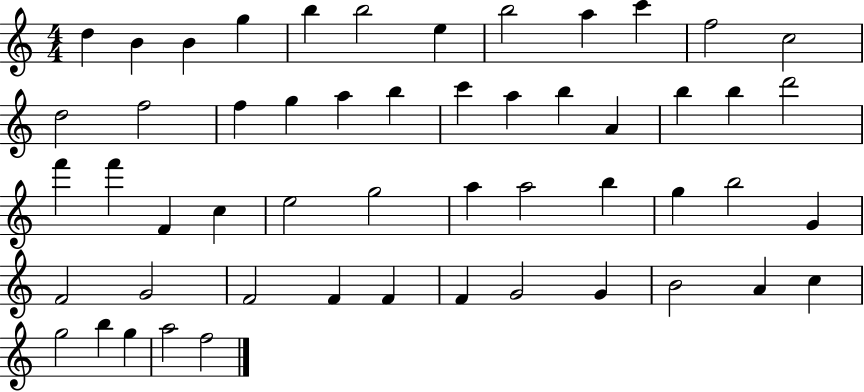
{
  \clef treble
  \numericTimeSignature
  \time 4/4
  \key c \major
  d''4 b'4 b'4 g''4 | b''4 b''2 e''4 | b''2 a''4 c'''4 | f''2 c''2 | \break d''2 f''2 | f''4 g''4 a''4 b''4 | c'''4 a''4 b''4 a'4 | b''4 b''4 d'''2 | \break f'''4 f'''4 f'4 c''4 | e''2 g''2 | a''4 a''2 b''4 | g''4 b''2 g'4 | \break f'2 g'2 | f'2 f'4 f'4 | f'4 g'2 g'4 | b'2 a'4 c''4 | \break g''2 b''4 g''4 | a''2 f''2 | \bar "|."
}